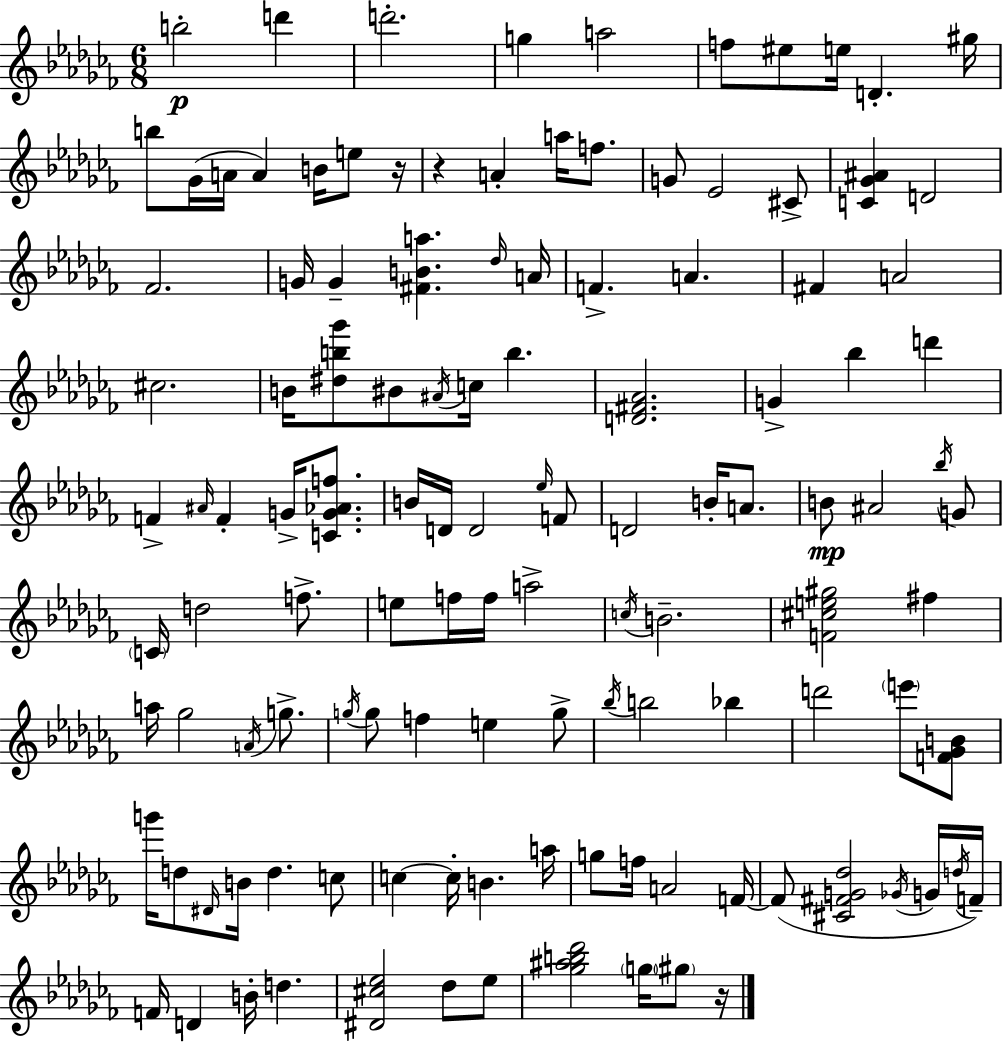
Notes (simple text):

B5/h D6/q D6/h. G5/q A5/h F5/e E#5/e E5/s D4/q. G#5/s B5/e Gb4/s A4/s A4/q B4/s E5/e R/s R/q A4/q A5/s F5/e. G4/e Eb4/h C#4/e [C4,Gb4,A#4]/q D4/h Fb4/h. G4/s G4/q [F#4,B4,A5]/q. {Db5/s} A4/s F4/q. A4/q. F#4/q A4/h C#5/h. B4/s [D#5,B5,Gb6]/e B#4/e {A#4/s} C5/s B5/q. [D4,F#4,Ab4]/h. G4/q Bb5/q D6/q F4/q {A#4/s} F4/q G4/s [C4,G4,Ab4,F5]/e. B4/s D4/s D4/h {Eb5/s} F4/e D4/h B4/s A4/e. B4/e A#4/h {Bb5/s} G4/e C4/s D5/h F5/e. E5/e F5/s F5/s A5/h {C5/s} B4/h. [F4,C#5,E5,G#5]/h F#5/q A5/s Gb5/h {A4/s} G5/e. {G5/s} G5/e F5/q E5/q G5/e {Bb5/s} B5/h Bb5/q D6/h E6/e [F4,Gb4,B4]/e G6/s D5/e {D#4/s} B4/s D5/q. C5/e C5/q C5/s B4/q. A5/s G5/e F5/s A4/h F4/s F4/e [C#4,F#4,G4,Db5]/h {Gb4/s} G4/s {D5/s} F4/s F4/s D4/q B4/s D5/q. [D#4,C#5,Eb5]/h Db5/e Eb5/e [Gb5,A#5,B5,Db6]/h G5/s G#5/e R/s